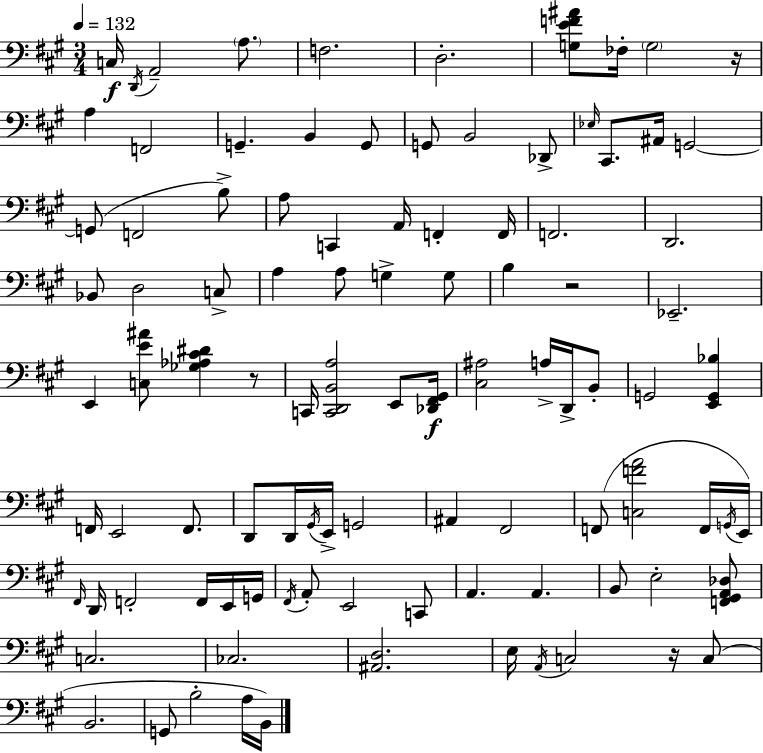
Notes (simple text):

C3/s {D2/s} A2/h A3/e. F3/h. D3/h. [G3,E4,F4,A#4]/e Fb3/s G3/h R/s A3/q F2/h G2/q. B2/q G2/e G2/e B2/h Db2/e {Eb3/s} C#2/e. A#2/s G2/h G2/e F2/h B3/e A3/e C2/q A2/s F2/q F2/s F2/h. D2/h. Bb2/e D3/h C3/e A3/q A3/e G3/q G3/e B3/q R/h Eb2/h. E2/q [C3,E4,A#4]/e [Gb3,Ab3,C#4,D#4]/q R/e C2/s [C2,D2,B2,A3]/h E2/e [Db2,F#2,G#2]/s [C#3,A#3]/h A3/s D2/s B2/e G2/h [E2,G2,Bb3]/q F2/s E2/h F2/e. D2/e D2/s {G#2/s} E2/s G2/h A#2/q F#2/h F2/e [C3,F4,A4]/h F2/s {G2/s} E2/s {F#2/s} D2/s F2/h F2/s E2/s G2/s {F#2/s} A2/e E2/h C2/e A2/q. A2/q. B2/e E3/h [F2,G#2,A2,Db3]/e C3/h. Cb3/h. [A#2,D3]/h. E3/s {A2/s} C3/h R/s C3/e B2/h. G2/e B3/h A3/s B2/s